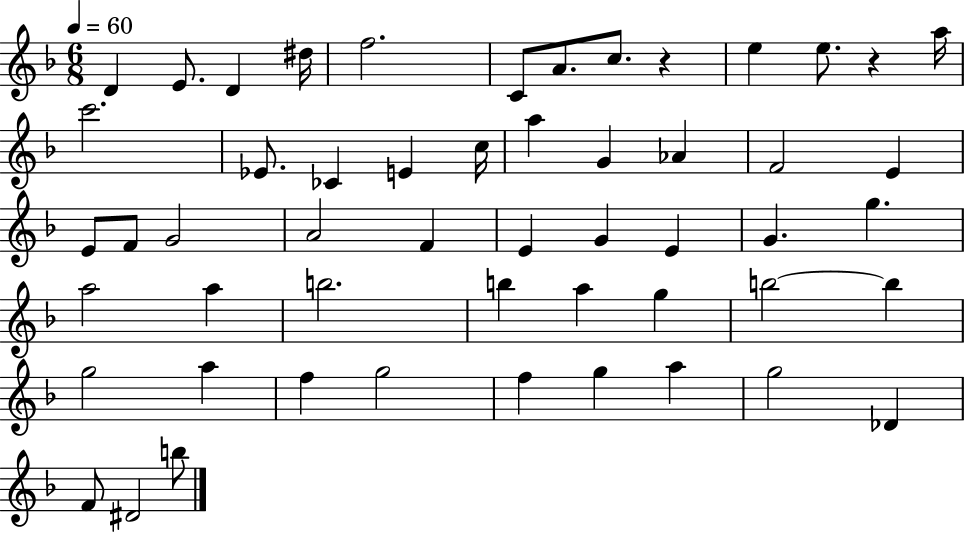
X:1
T:
M:6/8
L:1/8
Q:1/4=60
K:F
D2 E3/2 D2 ^d/2 | f6 | C A3/2 c3/2 z2 | e2 e3/2 z2 a/2 |
c'6 | _E3/2 _C2 =E2 =c/2 | a2 G2 _A2 | F4 E2 |
E F G4 | A4 F2 | E2 G2 E2 | G3 g3 |
a4 a2 | =b6 | =b2 a2 g2 | =b4- =b2 |
g4 a2 | f2 g4 | f2 g2 a2 | g4 _D2 |
F ^D4 =b |]